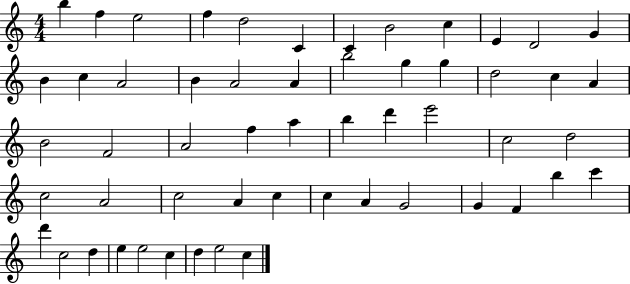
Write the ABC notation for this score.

X:1
T:
M:4/4
L:1/8
K:C
b2 f2 e4 | f2 d4 C2 | C2 B4 c2 | E2 D4 G2 |
B2 c2 A4 | B2 A4 A2 | b4 g2 g2 | d4 c2 A2 |
B4 F4 | A4 f2 a2 | b2 d'2 e'4 | c4 d4 |
c4 A4 | c4 A2 c2 | c2 A2 G4 | G2 F2 b2 c'2 |
d'2 c4 d2 | e2 e4 c2 | d2 e4 c2 |]